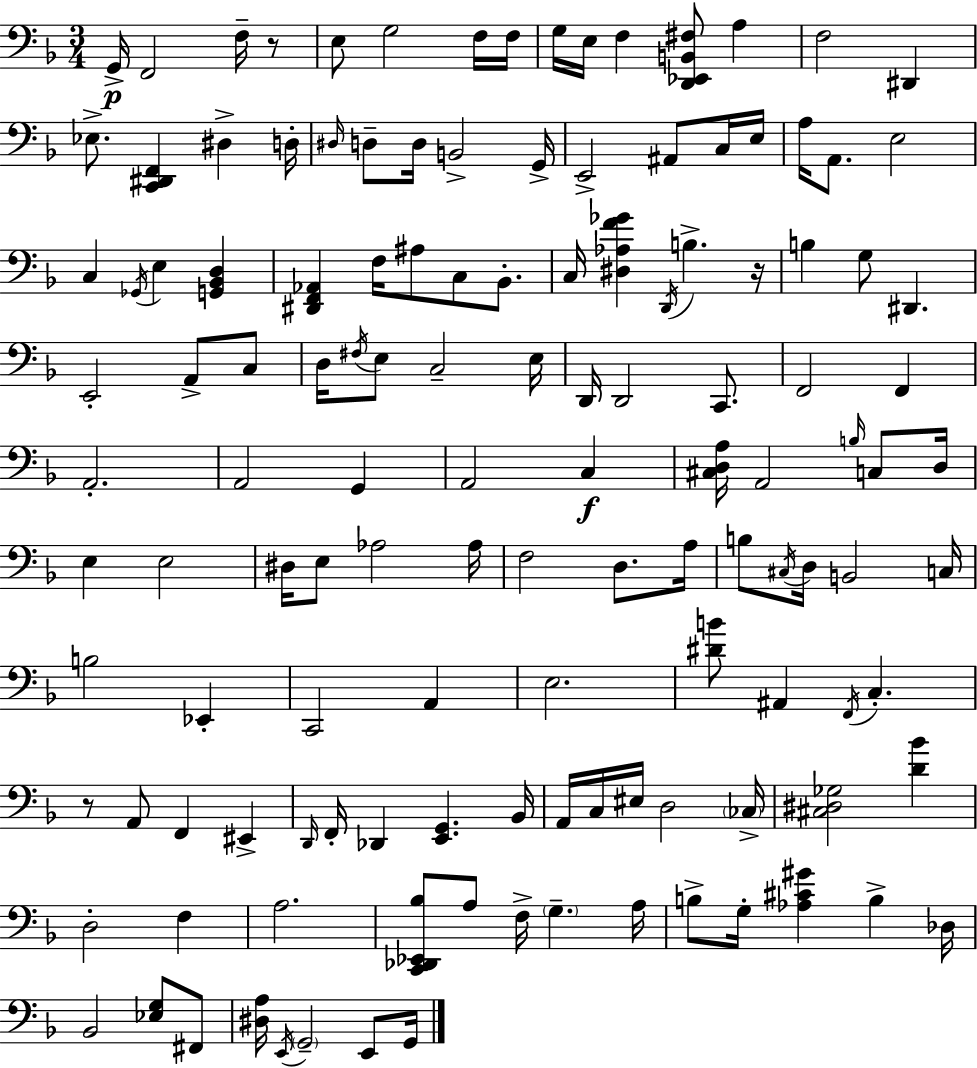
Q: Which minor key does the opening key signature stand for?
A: D minor